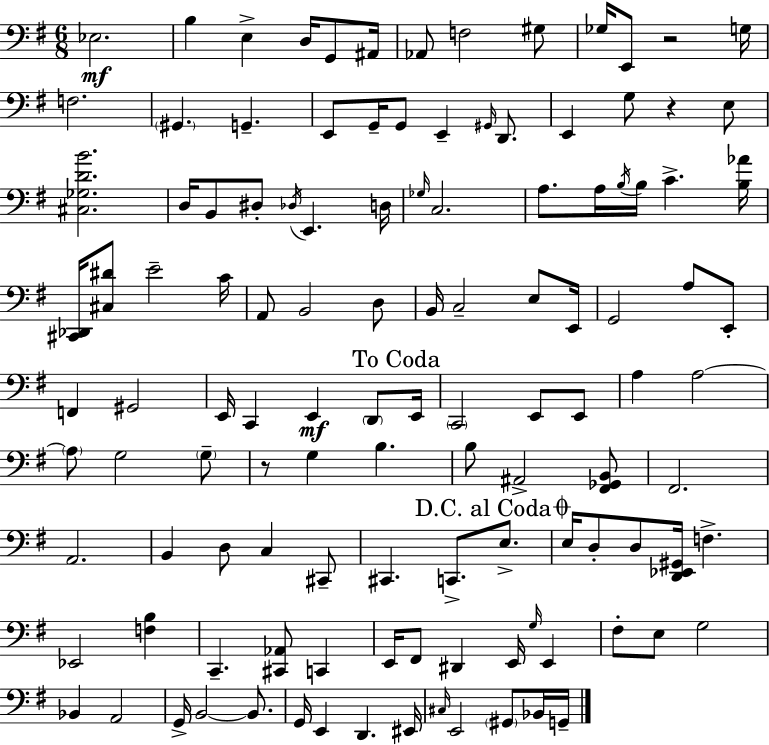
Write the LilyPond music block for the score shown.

{
  \clef bass
  \numericTimeSignature
  \time 6/8
  \key e \minor
  ees2.\mf | b4 e4-> d16 g,8 ais,16 | aes,8 f2 gis8 | ges16 e,8 r2 g16 | \break f2. | \parenthesize gis,4. g,4.-- | e,8 g,16-- g,8 e,4-- \grace { gis,16 } d,8. | e,4 g8 r4 e8 | \break <cis ges d' b'>2. | d16 b,8 dis8-. \acciaccatura { des16 } e,4. d16 | \grace { ges16 } c2. | a8. a16 \acciaccatura { b16 } b16 c'4.-> <b aes'>16 | \break <cis, des,>16 <cis dis'>8 e'2-- c'16 | a,8 b,2 d8 | b,16 c2-- e8 e,16 | g,2 a8 e,8-. | \break f,4 gis,2 | e,16 c,4 e,4\mf \parenthesize d,8 e,16 | \once \override Score.RehearsalMark.break-visibility = #begin-of-line-invisible \once \override Score.RehearsalMark.self-alignment-X = #RIGHT \mark "To Coda" \parenthesize c,2 e,8 e,8 | a4 a2~ | \break \parenthesize a8 g2 \parenthesize g8-- | r8 g4 b4. | b8 ais,2-> <fis, ges, b,>8 | fis,2. | \break a,2. | b,4 d8 c4 cis,8-- | cis,4. c,8.-> e8.-> | \once \override Score.RehearsalMark.break-visibility = #begin-of-line-invisible \once \override Score.RehearsalMark.self-alignment-X = #RIGHT \mark "D.C. al Coda" <>^\markup { \musicglyph "scripts.coda" } e16 d8-. d8 <d, ees, gis,>16 f4.-> | \break ees,2 <f b>4 | c,4.-- <cis, aes,>8 c,4 | e,16 fis,8 dis,4 e,16 \grace { g16 } e,4 | fis8-. e8 g2 | \break bes,4 a,2 | g,16-> b,2~ b,8. | g,16 e,4 d,4. eis,16 | \grace { cis16 } e,2 \parenthesize gis,8 bes,16 g,16-- | \break \bar "|."
}